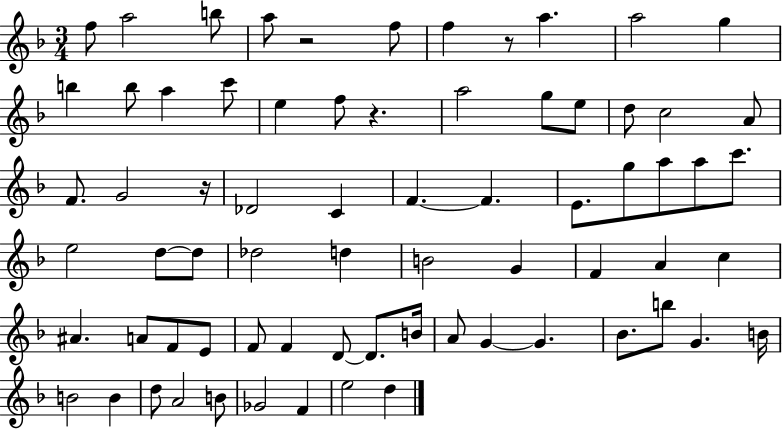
X:1
T:
M:3/4
L:1/8
K:F
f a4 =b | a z4 f | f2 z a3 | a4 g2 |
=b2 =b a2 c' | e2 f z3 | a4 g e | d c4 A |
F3/2 G4 z/2 | _D4 C2 | F3- F3 | E3/2 g a a c'3/2 |
e4 d- d | _d4 =d2 | =B4 G2 | F2 A2 c2 |
^A3 =A F E | F F2 D- D3/2 =B/2 | A G2- G3 | B3/2 =b G3 =B/2 |
=B4 =B2 | d A4 =B | _G4 F2 | e4 d2 |]